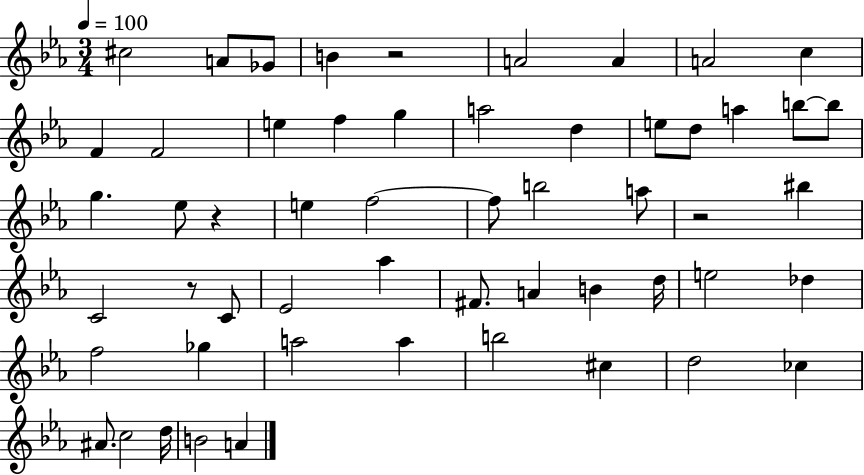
{
  \clef treble
  \numericTimeSignature
  \time 3/4
  \key ees \major
  \tempo 4 = 100
  cis''2 a'8 ges'8 | b'4 r2 | a'2 a'4 | a'2 c''4 | \break f'4 f'2 | e''4 f''4 g''4 | a''2 d''4 | e''8 d''8 a''4 b''8~ b''8 | \break g''4. ees''8 r4 | e''4 f''2~ | f''8 b''2 a''8 | r2 bis''4 | \break c'2 r8 c'8 | ees'2 aes''4 | fis'8. a'4 b'4 d''16 | e''2 des''4 | \break f''2 ges''4 | a''2 a''4 | b''2 cis''4 | d''2 ces''4 | \break ais'8. c''2 d''16 | b'2 a'4 | \bar "|."
}